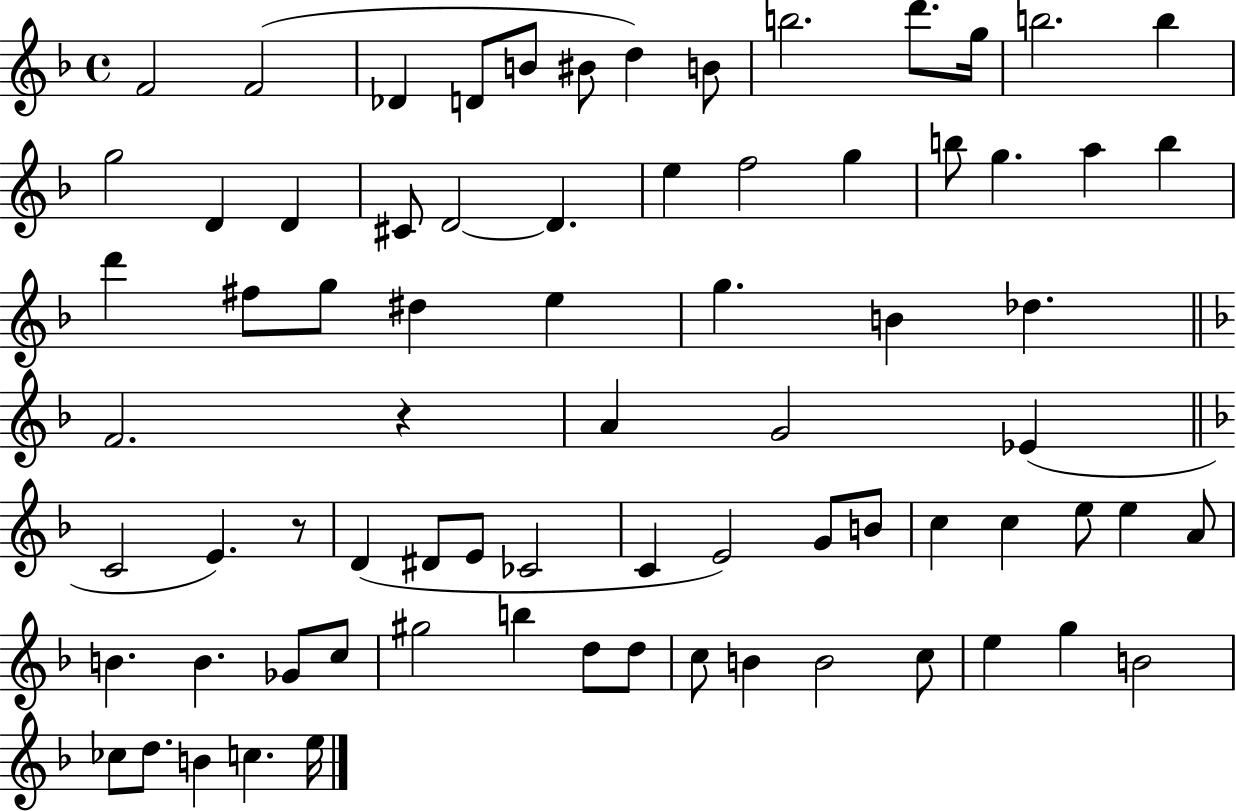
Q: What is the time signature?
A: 4/4